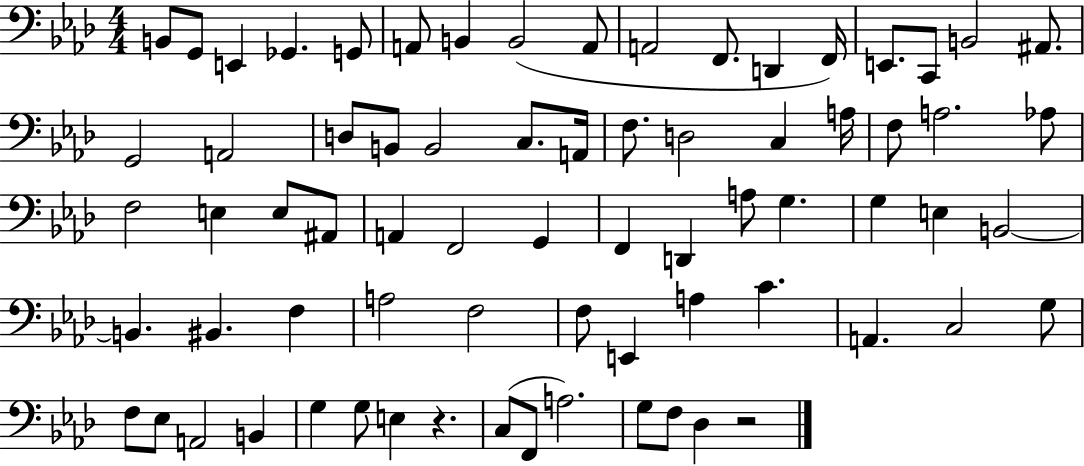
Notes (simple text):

B2/e G2/e E2/q Gb2/q. G2/e A2/e B2/q B2/h A2/e A2/h F2/e. D2/q F2/s E2/e. C2/e B2/h A#2/e. G2/h A2/h D3/e B2/e B2/h C3/e. A2/s F3/e. D3/h C3/q A3/s F3/e A3/h. Ab3/e F3/h E3/q E3/e A#2/e A2/q F2/h G2/q F2/q D2/q A3/e G3/q. G3/q E3/q B2/h B2/q. B#2/q. F3/q A3/h F3/h F3/e E2/q A3/q C4/q. A2/q. C3/h G3/e F3/e Eb3/e A2/h B2/q G3/q G3/e E3/q R/q. C3/e F2/e A3/h. G3/e F3/e Db3/q R/h